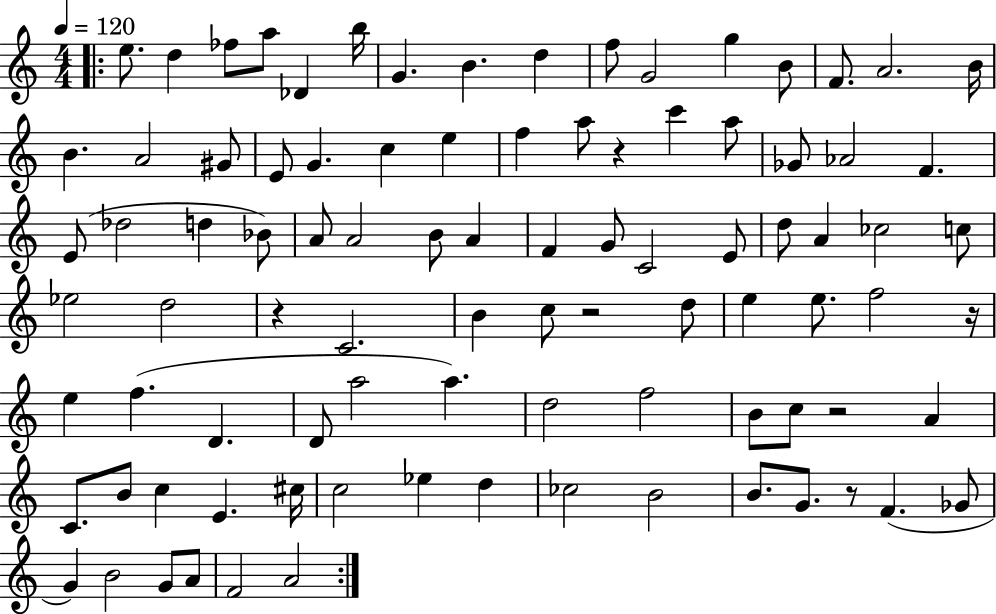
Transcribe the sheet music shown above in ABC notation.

X:1
T:
M:4/4
L:1/8
Q:1/4=120
K:C
|: e3/2 d2 _f a _D2 b/2 | G3 B3 d2 | f G4 g2 B | F3/2 A6 B/2 |
B3 A4 ^G | E G3 c2 e2 | f2 a z2 c'2 a | _G _A4 F3 |
(E _d4 =d2 _B) | A A4 B A2 | F2 G C4 E | d A2 _c4 =c |
_e4 d4 | z2 C6 | B2 c z4 d | e2 e3/2 f4 z/2 |
e2 (f3 D3 | D a4 a3) | d4 f4 | B c z4 A2 |
C3/2 B c2 E3 ^c/2 | c4 _e2 d2 | _c4 B4 | B3/2 G3/2 z (F3 _G |
G2) B4 G A | F4 A4 :|